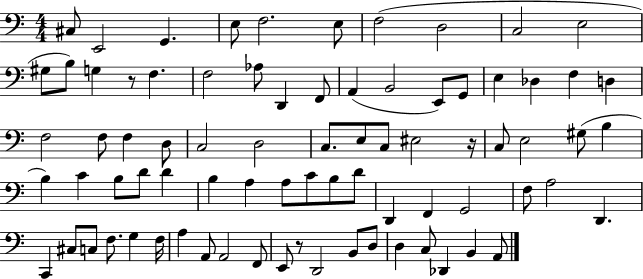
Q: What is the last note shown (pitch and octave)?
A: A2